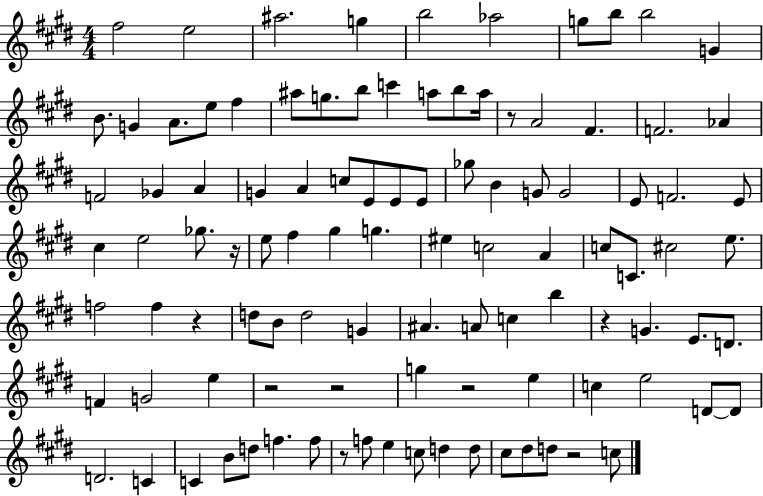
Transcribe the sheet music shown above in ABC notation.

X:1
T:
M:4/4
L:1/8
K:E
f4 e4 | ^a6 =g2 | b4 _a4 | =g b b4 =G2 |
B3/2 =G2 A3/2 e f2 | ^a =g3/2 b =c'2 =a b =a/2 | z A4 F3 | =F6 _A2 |
=F4 _G2 A2 | =G2 A2 =c E E E | _g B2 =G =G4 | E =F6 E |
c2 e4 _g3/2 z/2 | e f2 g2 =g3 | ^e2 =c4 A2 | =c =C3/2 ^c4 e3/2 |
=f4 =f2 z2 | =d B =d4 =G2 | ^A3 =A =c2 b2 | z2 =G3 E3/2 =D3/2 |
=F2 =G4 e2 | z4 z4 | =g2 z4 e2 | =c2 e4 =D- =D |
=D6 =C2 | =C2 B =d =f3 =f | z =f e2 =c =d2 =d | c d =d z4 =c |]